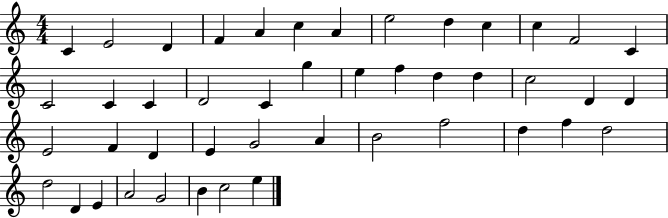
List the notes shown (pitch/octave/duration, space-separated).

C4/q E4/h D4/q F4/q A4/q C5/q A4/q E5/h D5/q C5/q C5/q F4/h C4/q C4/h C4/q C4/q D4/h C4/q G5/q E5/q F5/q D5/q D5/q C5/h D4/q D4/q E4/h F4/q D4/q E4/q G4/h A4/q B4/h F5/h D5/q F5/q D5/h D5/h D4/q E4/q A4/h G4/h B4/q C5/h E5/q